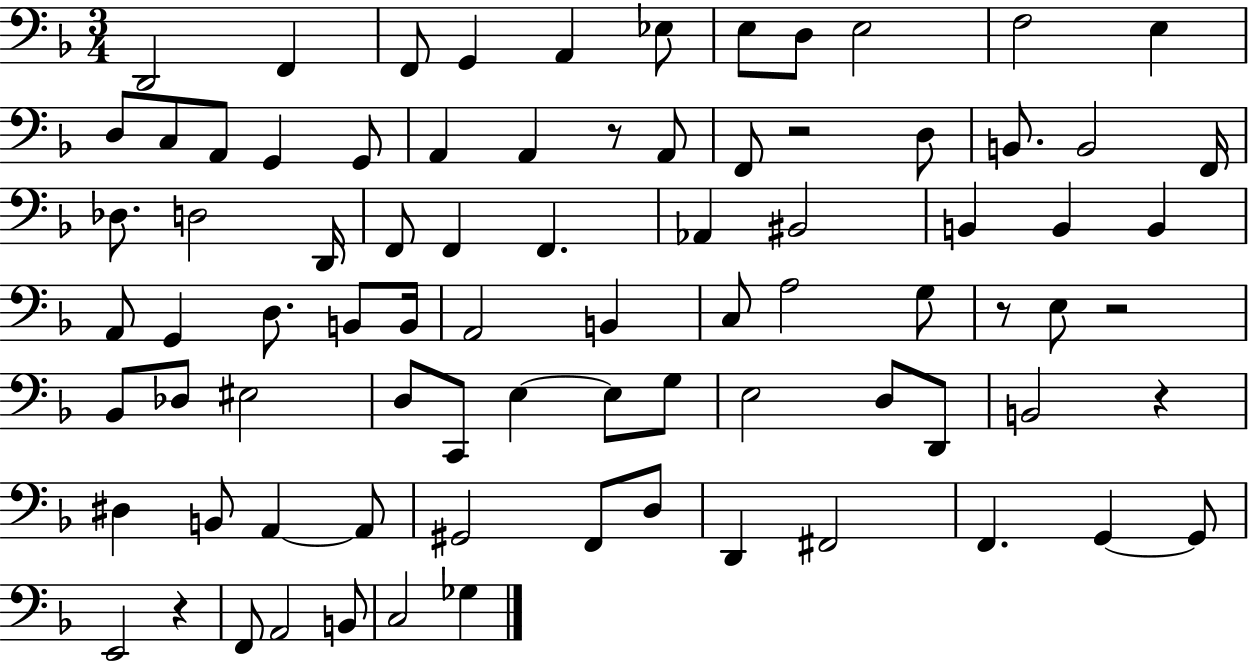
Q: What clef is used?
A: bass